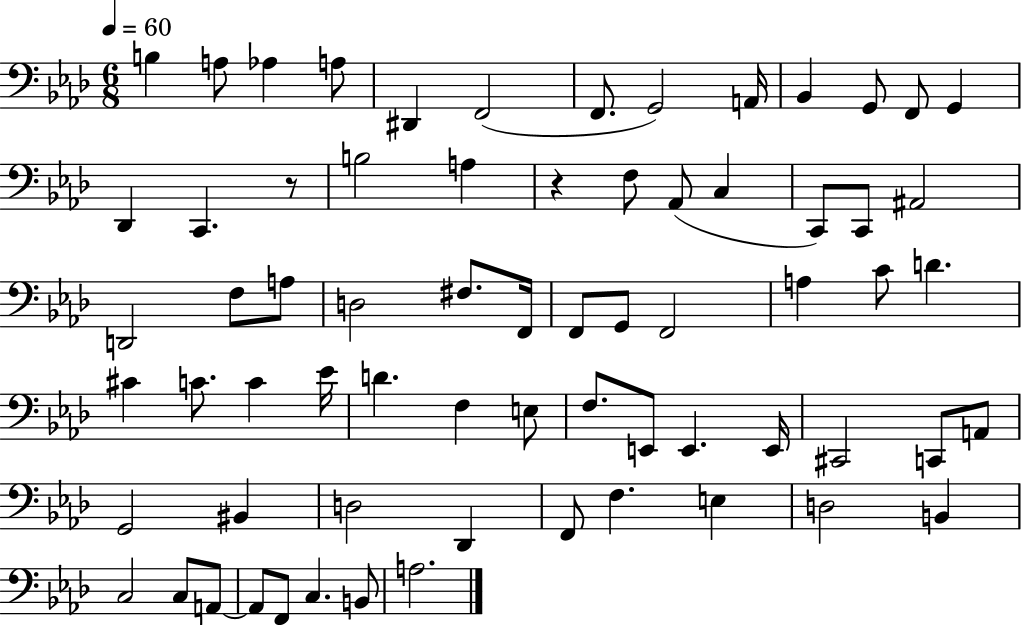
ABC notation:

X:1
T:
M:6/8
L:1/8
Q:1/4=60
K:Ab clef=bass
=B,2 =A, _A,2 =A, | ^D,,2 (F,,4 | F,,3/2 G,,4) =A,,/2 | B,,2 G,, F,, G,,2 |
D,,2 C,,3 z | =B,4 =A,2 | z2 F, (A,, C,2 | C,,) C,, ^A,,4 |
=D,,4 F, =A, | =D,4 ^F,3/2 =F,,/2 | F,, G,, F,,4 | =A,2 C =D3 |
^C2 =C3/2 =C2 E/2 | =D3 F,2 =E, | F,3/2 =E,, =E,,3 =E,,/2 | ^C,,4 =C,, =A,, |
G,,4 ^B,,2 | =D,4 _D,,2 | F,, F,3 =E,2 | =D,4 =B,,2 |
C,4 C, =A,,- | =A,, F,, C,3 =B,, | =A,6 |]